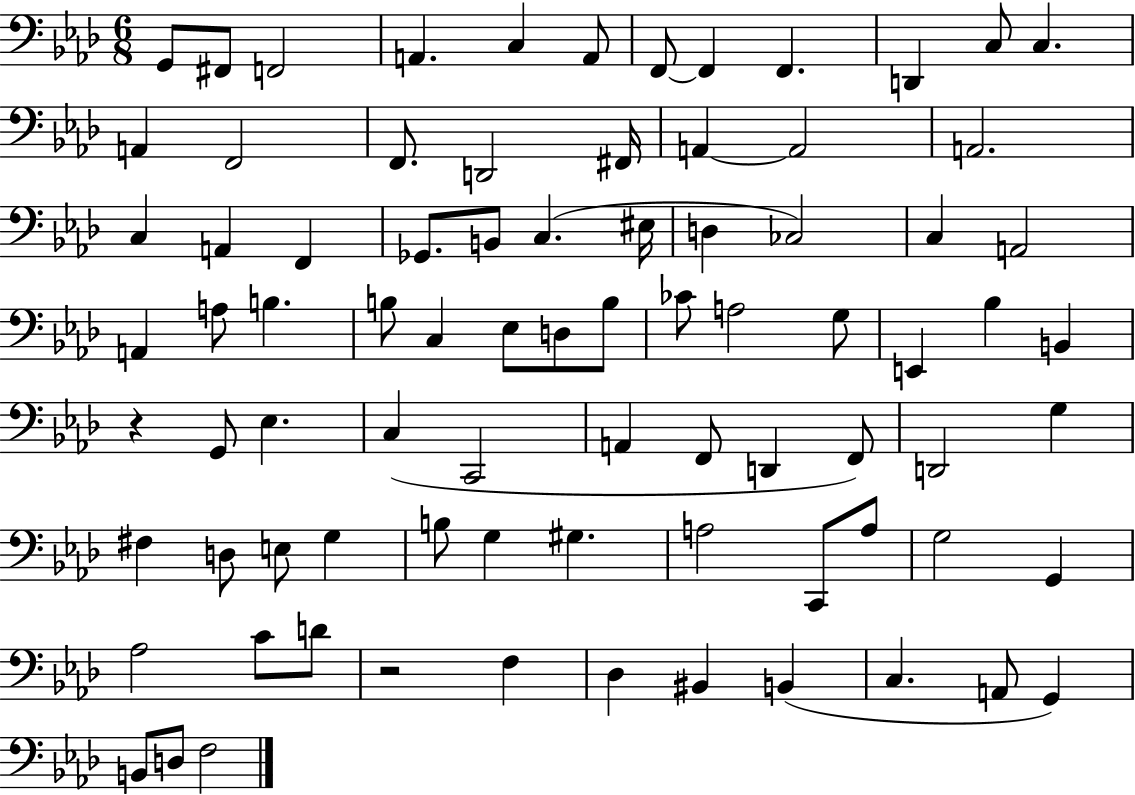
{
  \clef bass
  \numericTimeSignature
  \time 6/8
  \key aes \major
  g,8 fis,8 f,2 | a,4. c4 a,8 | f,8~ f,4 f,4. | d,4 c8 c4. | \break a,4 f,2 | f,8. d,2 fis,16 | a,4~ a,2 | a,2. | \break c4 a,4 f,4 | ges,8. b,8 c4.( eis16 | d4 ces2) | c4 a,2 | \break a,4 a8 b4. | b8 c4 ees8 d8 b8 | ces'8 a2 g8 | e,4 bes4 b,4 | \break r4 g,8 ees4. | c4( c,2 | a,4 f,8 d,4 f,8) | d,2 g4 | \break fis4 d8 e8 g4 | b8 g4 gis4. | a2 c,8 a8 | g2 g,4 | \break aes2 c'8 d'8 | r2 f4 | des4 bis,4 b,4( | c4. a,8 g,4) | \break b,8 d8 f2 | \bar "|."
}